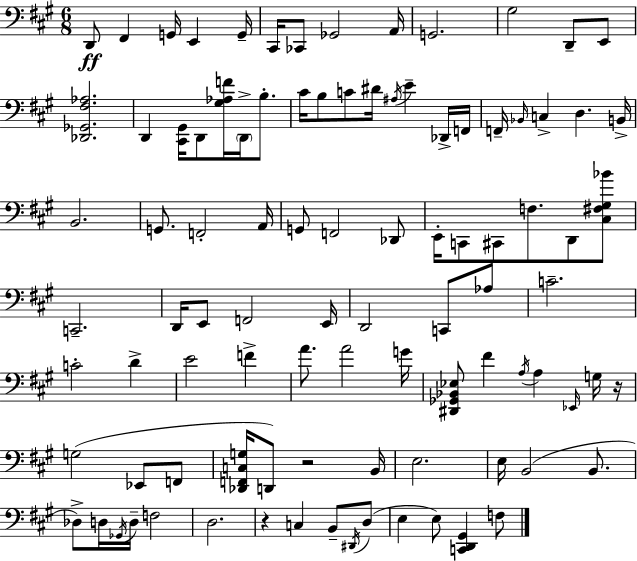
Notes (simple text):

D2/e F#2/q G2/s E2/q G2/s C#2/s Cb2/e Gb2/h A2/s G2/h. G#3/h D2/e E2/e [Db2,Gb2,F#3,Ab3]/h. D2/q [C#2,G#2]/s D2/e [G#3,Ab3,F4]/s D2/s B3/e. C#4/s B3/e C4/e D#4/s {A#3/s} E4/q Db2/s F2/s F2/s {Bb2/s} C3/q D3/q. B2/s B2/h. G2/e. F2/h A2/s G2/e F2/h Db2/e E2/s C2/e C#2/e F3/e. D2/e [C#3,F#3,G#3,Bb4]/e C2/h. D2/s E2/e F2/h E2/s D2/h C2/e Ab3/e C4/h. C4/h D4/q E4/h F4/q A4/e. A4/h G4/s [D#2,Gb2,Bb2,Eb3]/e F#4/q {A3/s} A3/q {Eb2/s} G3/s R/s G3/h Eb2/e F2/e [Db2,F2,C3,G3]/s D2/e R/h B2/s E3/h. E3/s B2/h B2/e. Db3/e D3/s {Gb2/s} D3/s F3/h D3/h. R/q C3/q B2/e {D#2/s} D3/e E3/q E3/e [C2,D2,G#2]/q F3/e